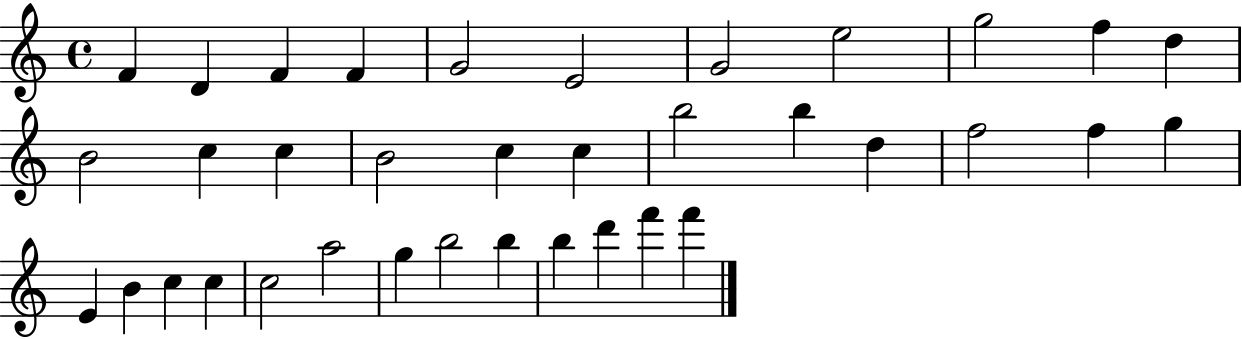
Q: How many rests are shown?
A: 0